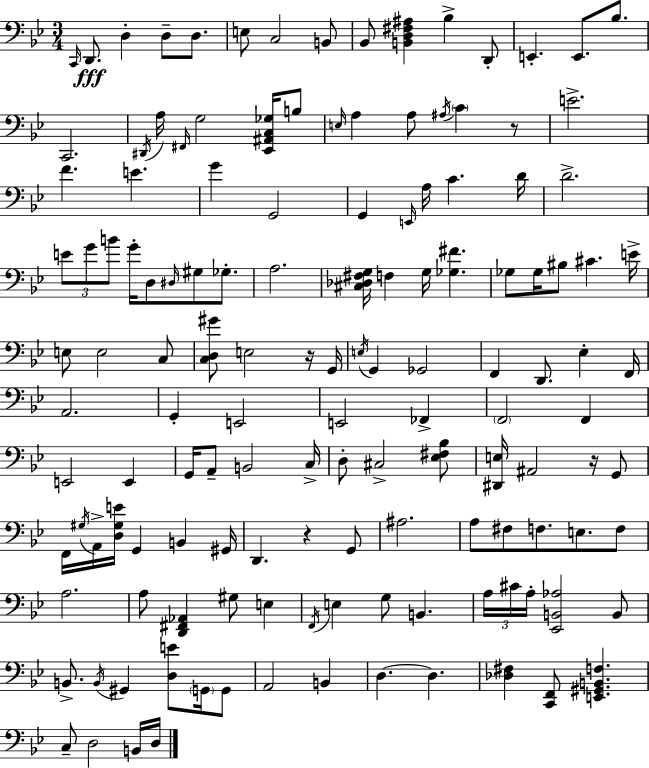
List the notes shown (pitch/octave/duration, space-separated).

{C2/s} D2/e. D3/q D3/e D3/e. E3/e C3/h B2/e Bb2/e [B2,D3,F#3,A#3]/q Bb3/q D2/e E2/q. E2/e. Bb3/e. C2/h. {D#2/s} A3/s {F#2/s} G3/h [Eb2,A#2,C3,Gb3]/s B3/e {E3/s} A3/q A3/e {A#3/s} C4/q R/e E4/h. F4/q. E4/q. G4/q G2/h G2/q {E2/s} A3/s C4/q. D4/s D4/h. 3(E4/e G4/e B4/e) G4/s D3/e {D#3/s} G#3/e Gb3/e. A3/h. [C#3,Db3,F#3,G3]/s F3/q G3/s [Gb3,F#4]/q. Gb3/e Gb3/s B#3/e C#4/q. E4/s E3/e E3/h C3/e [C3,D3,G#4]/e E3/h R/s G2/s {E3/s} G2/q Gb2/h F2/q D2/e. Eb3/q F2/s A2/h. G2/q E2/h E2/h Fb2/q F2/h F2/q E2/h E2/q G2/s A2/e B2/h C3/s D3/e C#3/h [Eb3,F#3,Bb3]/e [D#2,E3]/s A#2/h R/s G2/e F2/s {G#3/s} A2/s [D3,G#3,E4]/s G2/q B2/q G#2/s D2/q. R/q G2/e A#3/h. A3/e F#3/e F3/e. E3/e. F3/e A3/h. A3/e [D2,F#2,Ab2]/q G#3/e E3/q {F2/s} E3/q G3/e B2/q. 3(A3/s C#4/s A3/s) [Eb2,B2,Ab3]/h B2/e B2/e. {B2/s} G#2/q [D3,E4]/e G2/s G2/e A2/h B2/q D3/q. D3/q. [Db3,F#3]/q [C2,F2]/e [E2,G#2,B2,F3]/q. C3/e D3/h B2/s D3/s